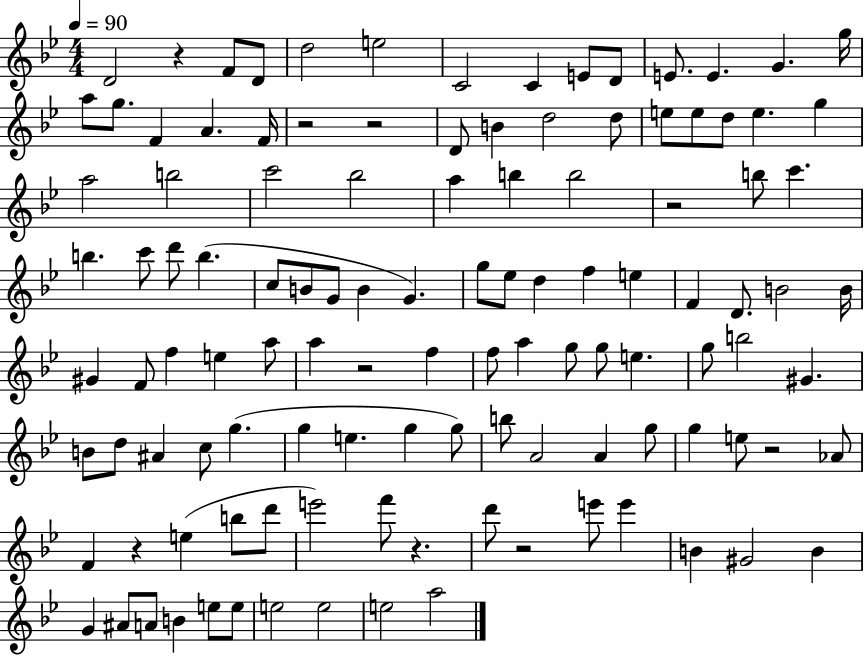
{
  \clef treble
  \numericTimeSignature
  \time 4/4
  \key bes \major
  \tempo 4 = 90
  d'2 r4 f'8 d'8 | d''2 e''2 | c'2 c'4 e'8 d'8 | e'8. e'4. g'4. g''16 | \break a''8 g''8. f'4 a'4. f'16 | r2 r2 | d'8 b'4 d''2 d''8 | e''8 e''8 d''8 e''4. g''4 | \break a''2 b''2 | c'''2 bes''2 | a''4 b''4 b''2 | r2 b''8 c'''4. | \break b''4. c'''8 d'''8 b''4.( | c''8 b'8 g'8 b'4 g'4.) | g''8 ees''8 d''4 f''4 e''4 | f'4 d'8. b'2 b'16 | \break gis'4 f'8 f''4 e''4 a''8 | a''4 r2 f''4 | f''8 a''4 g''8 g''8 e''4. | g''8 b''2 gis'4. | \break b'8 d''8 ais'4 c''8 g''4.( | g''4 e''4. g''4 g''8) | b''8 a'2 a'4 g''8 | g''4 e''8 r2 aes'8 | \break f'4 r4 e''4( b''8 d'''8 | e'''2) f'''8 r4. | d'''8 r2 e'''8 e'''4 | b'4 gis'2 b'4 | \break g'4 ais'8 a'8 b'4 e''8 e''8 | e''2 e''2 | e''2 a''2 | \bar "|."
}